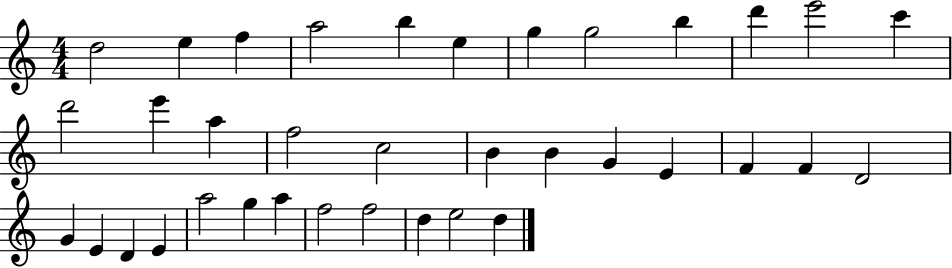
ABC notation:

X:1
T:
M:4/4
L:1/8
K:C
d4 e2 f2 | a4 b2 e2 | g2 g4 b2 | d'2 e'4 c'2 |
d'4 e'2 a2 | f4 c4 | B2 B2 G2 E2 | F2 F2 D4 |
G2 E2 D2 E2 | a4 g2 a2 | f4 f4 | d2 e4 d2 |]